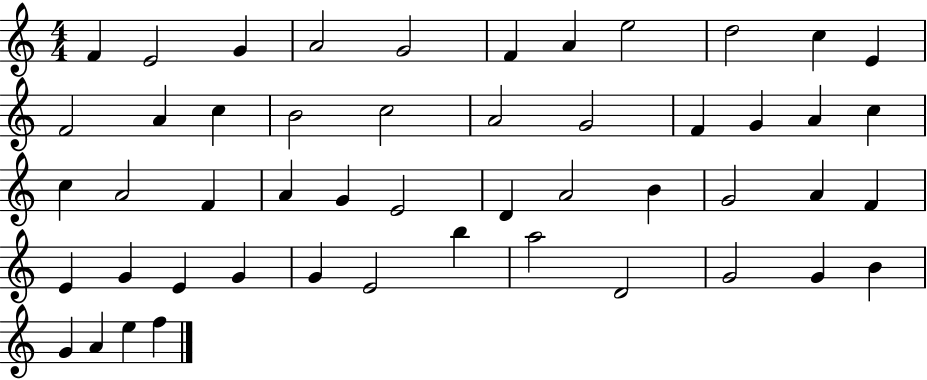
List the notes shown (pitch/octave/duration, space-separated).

F4/q E4/h G4/q A4/h G4/h F4/q A4/q E5/h D5/h C5/q E4/q F4/h A4/q C5/q B4/h C5/h A4/h G4/h F4/q G4/q A4/q C5/q C5/q A4/h F4/q A4/q G4/q E4/h D4/q A4/h B4/q G4/h A4/q F4/q E4/q G4/q E4/q G4/q G4/q E4/h B5/q A5/h D4/h G4/h G4/q B4/q G4/q A4/q E5/q F5/q